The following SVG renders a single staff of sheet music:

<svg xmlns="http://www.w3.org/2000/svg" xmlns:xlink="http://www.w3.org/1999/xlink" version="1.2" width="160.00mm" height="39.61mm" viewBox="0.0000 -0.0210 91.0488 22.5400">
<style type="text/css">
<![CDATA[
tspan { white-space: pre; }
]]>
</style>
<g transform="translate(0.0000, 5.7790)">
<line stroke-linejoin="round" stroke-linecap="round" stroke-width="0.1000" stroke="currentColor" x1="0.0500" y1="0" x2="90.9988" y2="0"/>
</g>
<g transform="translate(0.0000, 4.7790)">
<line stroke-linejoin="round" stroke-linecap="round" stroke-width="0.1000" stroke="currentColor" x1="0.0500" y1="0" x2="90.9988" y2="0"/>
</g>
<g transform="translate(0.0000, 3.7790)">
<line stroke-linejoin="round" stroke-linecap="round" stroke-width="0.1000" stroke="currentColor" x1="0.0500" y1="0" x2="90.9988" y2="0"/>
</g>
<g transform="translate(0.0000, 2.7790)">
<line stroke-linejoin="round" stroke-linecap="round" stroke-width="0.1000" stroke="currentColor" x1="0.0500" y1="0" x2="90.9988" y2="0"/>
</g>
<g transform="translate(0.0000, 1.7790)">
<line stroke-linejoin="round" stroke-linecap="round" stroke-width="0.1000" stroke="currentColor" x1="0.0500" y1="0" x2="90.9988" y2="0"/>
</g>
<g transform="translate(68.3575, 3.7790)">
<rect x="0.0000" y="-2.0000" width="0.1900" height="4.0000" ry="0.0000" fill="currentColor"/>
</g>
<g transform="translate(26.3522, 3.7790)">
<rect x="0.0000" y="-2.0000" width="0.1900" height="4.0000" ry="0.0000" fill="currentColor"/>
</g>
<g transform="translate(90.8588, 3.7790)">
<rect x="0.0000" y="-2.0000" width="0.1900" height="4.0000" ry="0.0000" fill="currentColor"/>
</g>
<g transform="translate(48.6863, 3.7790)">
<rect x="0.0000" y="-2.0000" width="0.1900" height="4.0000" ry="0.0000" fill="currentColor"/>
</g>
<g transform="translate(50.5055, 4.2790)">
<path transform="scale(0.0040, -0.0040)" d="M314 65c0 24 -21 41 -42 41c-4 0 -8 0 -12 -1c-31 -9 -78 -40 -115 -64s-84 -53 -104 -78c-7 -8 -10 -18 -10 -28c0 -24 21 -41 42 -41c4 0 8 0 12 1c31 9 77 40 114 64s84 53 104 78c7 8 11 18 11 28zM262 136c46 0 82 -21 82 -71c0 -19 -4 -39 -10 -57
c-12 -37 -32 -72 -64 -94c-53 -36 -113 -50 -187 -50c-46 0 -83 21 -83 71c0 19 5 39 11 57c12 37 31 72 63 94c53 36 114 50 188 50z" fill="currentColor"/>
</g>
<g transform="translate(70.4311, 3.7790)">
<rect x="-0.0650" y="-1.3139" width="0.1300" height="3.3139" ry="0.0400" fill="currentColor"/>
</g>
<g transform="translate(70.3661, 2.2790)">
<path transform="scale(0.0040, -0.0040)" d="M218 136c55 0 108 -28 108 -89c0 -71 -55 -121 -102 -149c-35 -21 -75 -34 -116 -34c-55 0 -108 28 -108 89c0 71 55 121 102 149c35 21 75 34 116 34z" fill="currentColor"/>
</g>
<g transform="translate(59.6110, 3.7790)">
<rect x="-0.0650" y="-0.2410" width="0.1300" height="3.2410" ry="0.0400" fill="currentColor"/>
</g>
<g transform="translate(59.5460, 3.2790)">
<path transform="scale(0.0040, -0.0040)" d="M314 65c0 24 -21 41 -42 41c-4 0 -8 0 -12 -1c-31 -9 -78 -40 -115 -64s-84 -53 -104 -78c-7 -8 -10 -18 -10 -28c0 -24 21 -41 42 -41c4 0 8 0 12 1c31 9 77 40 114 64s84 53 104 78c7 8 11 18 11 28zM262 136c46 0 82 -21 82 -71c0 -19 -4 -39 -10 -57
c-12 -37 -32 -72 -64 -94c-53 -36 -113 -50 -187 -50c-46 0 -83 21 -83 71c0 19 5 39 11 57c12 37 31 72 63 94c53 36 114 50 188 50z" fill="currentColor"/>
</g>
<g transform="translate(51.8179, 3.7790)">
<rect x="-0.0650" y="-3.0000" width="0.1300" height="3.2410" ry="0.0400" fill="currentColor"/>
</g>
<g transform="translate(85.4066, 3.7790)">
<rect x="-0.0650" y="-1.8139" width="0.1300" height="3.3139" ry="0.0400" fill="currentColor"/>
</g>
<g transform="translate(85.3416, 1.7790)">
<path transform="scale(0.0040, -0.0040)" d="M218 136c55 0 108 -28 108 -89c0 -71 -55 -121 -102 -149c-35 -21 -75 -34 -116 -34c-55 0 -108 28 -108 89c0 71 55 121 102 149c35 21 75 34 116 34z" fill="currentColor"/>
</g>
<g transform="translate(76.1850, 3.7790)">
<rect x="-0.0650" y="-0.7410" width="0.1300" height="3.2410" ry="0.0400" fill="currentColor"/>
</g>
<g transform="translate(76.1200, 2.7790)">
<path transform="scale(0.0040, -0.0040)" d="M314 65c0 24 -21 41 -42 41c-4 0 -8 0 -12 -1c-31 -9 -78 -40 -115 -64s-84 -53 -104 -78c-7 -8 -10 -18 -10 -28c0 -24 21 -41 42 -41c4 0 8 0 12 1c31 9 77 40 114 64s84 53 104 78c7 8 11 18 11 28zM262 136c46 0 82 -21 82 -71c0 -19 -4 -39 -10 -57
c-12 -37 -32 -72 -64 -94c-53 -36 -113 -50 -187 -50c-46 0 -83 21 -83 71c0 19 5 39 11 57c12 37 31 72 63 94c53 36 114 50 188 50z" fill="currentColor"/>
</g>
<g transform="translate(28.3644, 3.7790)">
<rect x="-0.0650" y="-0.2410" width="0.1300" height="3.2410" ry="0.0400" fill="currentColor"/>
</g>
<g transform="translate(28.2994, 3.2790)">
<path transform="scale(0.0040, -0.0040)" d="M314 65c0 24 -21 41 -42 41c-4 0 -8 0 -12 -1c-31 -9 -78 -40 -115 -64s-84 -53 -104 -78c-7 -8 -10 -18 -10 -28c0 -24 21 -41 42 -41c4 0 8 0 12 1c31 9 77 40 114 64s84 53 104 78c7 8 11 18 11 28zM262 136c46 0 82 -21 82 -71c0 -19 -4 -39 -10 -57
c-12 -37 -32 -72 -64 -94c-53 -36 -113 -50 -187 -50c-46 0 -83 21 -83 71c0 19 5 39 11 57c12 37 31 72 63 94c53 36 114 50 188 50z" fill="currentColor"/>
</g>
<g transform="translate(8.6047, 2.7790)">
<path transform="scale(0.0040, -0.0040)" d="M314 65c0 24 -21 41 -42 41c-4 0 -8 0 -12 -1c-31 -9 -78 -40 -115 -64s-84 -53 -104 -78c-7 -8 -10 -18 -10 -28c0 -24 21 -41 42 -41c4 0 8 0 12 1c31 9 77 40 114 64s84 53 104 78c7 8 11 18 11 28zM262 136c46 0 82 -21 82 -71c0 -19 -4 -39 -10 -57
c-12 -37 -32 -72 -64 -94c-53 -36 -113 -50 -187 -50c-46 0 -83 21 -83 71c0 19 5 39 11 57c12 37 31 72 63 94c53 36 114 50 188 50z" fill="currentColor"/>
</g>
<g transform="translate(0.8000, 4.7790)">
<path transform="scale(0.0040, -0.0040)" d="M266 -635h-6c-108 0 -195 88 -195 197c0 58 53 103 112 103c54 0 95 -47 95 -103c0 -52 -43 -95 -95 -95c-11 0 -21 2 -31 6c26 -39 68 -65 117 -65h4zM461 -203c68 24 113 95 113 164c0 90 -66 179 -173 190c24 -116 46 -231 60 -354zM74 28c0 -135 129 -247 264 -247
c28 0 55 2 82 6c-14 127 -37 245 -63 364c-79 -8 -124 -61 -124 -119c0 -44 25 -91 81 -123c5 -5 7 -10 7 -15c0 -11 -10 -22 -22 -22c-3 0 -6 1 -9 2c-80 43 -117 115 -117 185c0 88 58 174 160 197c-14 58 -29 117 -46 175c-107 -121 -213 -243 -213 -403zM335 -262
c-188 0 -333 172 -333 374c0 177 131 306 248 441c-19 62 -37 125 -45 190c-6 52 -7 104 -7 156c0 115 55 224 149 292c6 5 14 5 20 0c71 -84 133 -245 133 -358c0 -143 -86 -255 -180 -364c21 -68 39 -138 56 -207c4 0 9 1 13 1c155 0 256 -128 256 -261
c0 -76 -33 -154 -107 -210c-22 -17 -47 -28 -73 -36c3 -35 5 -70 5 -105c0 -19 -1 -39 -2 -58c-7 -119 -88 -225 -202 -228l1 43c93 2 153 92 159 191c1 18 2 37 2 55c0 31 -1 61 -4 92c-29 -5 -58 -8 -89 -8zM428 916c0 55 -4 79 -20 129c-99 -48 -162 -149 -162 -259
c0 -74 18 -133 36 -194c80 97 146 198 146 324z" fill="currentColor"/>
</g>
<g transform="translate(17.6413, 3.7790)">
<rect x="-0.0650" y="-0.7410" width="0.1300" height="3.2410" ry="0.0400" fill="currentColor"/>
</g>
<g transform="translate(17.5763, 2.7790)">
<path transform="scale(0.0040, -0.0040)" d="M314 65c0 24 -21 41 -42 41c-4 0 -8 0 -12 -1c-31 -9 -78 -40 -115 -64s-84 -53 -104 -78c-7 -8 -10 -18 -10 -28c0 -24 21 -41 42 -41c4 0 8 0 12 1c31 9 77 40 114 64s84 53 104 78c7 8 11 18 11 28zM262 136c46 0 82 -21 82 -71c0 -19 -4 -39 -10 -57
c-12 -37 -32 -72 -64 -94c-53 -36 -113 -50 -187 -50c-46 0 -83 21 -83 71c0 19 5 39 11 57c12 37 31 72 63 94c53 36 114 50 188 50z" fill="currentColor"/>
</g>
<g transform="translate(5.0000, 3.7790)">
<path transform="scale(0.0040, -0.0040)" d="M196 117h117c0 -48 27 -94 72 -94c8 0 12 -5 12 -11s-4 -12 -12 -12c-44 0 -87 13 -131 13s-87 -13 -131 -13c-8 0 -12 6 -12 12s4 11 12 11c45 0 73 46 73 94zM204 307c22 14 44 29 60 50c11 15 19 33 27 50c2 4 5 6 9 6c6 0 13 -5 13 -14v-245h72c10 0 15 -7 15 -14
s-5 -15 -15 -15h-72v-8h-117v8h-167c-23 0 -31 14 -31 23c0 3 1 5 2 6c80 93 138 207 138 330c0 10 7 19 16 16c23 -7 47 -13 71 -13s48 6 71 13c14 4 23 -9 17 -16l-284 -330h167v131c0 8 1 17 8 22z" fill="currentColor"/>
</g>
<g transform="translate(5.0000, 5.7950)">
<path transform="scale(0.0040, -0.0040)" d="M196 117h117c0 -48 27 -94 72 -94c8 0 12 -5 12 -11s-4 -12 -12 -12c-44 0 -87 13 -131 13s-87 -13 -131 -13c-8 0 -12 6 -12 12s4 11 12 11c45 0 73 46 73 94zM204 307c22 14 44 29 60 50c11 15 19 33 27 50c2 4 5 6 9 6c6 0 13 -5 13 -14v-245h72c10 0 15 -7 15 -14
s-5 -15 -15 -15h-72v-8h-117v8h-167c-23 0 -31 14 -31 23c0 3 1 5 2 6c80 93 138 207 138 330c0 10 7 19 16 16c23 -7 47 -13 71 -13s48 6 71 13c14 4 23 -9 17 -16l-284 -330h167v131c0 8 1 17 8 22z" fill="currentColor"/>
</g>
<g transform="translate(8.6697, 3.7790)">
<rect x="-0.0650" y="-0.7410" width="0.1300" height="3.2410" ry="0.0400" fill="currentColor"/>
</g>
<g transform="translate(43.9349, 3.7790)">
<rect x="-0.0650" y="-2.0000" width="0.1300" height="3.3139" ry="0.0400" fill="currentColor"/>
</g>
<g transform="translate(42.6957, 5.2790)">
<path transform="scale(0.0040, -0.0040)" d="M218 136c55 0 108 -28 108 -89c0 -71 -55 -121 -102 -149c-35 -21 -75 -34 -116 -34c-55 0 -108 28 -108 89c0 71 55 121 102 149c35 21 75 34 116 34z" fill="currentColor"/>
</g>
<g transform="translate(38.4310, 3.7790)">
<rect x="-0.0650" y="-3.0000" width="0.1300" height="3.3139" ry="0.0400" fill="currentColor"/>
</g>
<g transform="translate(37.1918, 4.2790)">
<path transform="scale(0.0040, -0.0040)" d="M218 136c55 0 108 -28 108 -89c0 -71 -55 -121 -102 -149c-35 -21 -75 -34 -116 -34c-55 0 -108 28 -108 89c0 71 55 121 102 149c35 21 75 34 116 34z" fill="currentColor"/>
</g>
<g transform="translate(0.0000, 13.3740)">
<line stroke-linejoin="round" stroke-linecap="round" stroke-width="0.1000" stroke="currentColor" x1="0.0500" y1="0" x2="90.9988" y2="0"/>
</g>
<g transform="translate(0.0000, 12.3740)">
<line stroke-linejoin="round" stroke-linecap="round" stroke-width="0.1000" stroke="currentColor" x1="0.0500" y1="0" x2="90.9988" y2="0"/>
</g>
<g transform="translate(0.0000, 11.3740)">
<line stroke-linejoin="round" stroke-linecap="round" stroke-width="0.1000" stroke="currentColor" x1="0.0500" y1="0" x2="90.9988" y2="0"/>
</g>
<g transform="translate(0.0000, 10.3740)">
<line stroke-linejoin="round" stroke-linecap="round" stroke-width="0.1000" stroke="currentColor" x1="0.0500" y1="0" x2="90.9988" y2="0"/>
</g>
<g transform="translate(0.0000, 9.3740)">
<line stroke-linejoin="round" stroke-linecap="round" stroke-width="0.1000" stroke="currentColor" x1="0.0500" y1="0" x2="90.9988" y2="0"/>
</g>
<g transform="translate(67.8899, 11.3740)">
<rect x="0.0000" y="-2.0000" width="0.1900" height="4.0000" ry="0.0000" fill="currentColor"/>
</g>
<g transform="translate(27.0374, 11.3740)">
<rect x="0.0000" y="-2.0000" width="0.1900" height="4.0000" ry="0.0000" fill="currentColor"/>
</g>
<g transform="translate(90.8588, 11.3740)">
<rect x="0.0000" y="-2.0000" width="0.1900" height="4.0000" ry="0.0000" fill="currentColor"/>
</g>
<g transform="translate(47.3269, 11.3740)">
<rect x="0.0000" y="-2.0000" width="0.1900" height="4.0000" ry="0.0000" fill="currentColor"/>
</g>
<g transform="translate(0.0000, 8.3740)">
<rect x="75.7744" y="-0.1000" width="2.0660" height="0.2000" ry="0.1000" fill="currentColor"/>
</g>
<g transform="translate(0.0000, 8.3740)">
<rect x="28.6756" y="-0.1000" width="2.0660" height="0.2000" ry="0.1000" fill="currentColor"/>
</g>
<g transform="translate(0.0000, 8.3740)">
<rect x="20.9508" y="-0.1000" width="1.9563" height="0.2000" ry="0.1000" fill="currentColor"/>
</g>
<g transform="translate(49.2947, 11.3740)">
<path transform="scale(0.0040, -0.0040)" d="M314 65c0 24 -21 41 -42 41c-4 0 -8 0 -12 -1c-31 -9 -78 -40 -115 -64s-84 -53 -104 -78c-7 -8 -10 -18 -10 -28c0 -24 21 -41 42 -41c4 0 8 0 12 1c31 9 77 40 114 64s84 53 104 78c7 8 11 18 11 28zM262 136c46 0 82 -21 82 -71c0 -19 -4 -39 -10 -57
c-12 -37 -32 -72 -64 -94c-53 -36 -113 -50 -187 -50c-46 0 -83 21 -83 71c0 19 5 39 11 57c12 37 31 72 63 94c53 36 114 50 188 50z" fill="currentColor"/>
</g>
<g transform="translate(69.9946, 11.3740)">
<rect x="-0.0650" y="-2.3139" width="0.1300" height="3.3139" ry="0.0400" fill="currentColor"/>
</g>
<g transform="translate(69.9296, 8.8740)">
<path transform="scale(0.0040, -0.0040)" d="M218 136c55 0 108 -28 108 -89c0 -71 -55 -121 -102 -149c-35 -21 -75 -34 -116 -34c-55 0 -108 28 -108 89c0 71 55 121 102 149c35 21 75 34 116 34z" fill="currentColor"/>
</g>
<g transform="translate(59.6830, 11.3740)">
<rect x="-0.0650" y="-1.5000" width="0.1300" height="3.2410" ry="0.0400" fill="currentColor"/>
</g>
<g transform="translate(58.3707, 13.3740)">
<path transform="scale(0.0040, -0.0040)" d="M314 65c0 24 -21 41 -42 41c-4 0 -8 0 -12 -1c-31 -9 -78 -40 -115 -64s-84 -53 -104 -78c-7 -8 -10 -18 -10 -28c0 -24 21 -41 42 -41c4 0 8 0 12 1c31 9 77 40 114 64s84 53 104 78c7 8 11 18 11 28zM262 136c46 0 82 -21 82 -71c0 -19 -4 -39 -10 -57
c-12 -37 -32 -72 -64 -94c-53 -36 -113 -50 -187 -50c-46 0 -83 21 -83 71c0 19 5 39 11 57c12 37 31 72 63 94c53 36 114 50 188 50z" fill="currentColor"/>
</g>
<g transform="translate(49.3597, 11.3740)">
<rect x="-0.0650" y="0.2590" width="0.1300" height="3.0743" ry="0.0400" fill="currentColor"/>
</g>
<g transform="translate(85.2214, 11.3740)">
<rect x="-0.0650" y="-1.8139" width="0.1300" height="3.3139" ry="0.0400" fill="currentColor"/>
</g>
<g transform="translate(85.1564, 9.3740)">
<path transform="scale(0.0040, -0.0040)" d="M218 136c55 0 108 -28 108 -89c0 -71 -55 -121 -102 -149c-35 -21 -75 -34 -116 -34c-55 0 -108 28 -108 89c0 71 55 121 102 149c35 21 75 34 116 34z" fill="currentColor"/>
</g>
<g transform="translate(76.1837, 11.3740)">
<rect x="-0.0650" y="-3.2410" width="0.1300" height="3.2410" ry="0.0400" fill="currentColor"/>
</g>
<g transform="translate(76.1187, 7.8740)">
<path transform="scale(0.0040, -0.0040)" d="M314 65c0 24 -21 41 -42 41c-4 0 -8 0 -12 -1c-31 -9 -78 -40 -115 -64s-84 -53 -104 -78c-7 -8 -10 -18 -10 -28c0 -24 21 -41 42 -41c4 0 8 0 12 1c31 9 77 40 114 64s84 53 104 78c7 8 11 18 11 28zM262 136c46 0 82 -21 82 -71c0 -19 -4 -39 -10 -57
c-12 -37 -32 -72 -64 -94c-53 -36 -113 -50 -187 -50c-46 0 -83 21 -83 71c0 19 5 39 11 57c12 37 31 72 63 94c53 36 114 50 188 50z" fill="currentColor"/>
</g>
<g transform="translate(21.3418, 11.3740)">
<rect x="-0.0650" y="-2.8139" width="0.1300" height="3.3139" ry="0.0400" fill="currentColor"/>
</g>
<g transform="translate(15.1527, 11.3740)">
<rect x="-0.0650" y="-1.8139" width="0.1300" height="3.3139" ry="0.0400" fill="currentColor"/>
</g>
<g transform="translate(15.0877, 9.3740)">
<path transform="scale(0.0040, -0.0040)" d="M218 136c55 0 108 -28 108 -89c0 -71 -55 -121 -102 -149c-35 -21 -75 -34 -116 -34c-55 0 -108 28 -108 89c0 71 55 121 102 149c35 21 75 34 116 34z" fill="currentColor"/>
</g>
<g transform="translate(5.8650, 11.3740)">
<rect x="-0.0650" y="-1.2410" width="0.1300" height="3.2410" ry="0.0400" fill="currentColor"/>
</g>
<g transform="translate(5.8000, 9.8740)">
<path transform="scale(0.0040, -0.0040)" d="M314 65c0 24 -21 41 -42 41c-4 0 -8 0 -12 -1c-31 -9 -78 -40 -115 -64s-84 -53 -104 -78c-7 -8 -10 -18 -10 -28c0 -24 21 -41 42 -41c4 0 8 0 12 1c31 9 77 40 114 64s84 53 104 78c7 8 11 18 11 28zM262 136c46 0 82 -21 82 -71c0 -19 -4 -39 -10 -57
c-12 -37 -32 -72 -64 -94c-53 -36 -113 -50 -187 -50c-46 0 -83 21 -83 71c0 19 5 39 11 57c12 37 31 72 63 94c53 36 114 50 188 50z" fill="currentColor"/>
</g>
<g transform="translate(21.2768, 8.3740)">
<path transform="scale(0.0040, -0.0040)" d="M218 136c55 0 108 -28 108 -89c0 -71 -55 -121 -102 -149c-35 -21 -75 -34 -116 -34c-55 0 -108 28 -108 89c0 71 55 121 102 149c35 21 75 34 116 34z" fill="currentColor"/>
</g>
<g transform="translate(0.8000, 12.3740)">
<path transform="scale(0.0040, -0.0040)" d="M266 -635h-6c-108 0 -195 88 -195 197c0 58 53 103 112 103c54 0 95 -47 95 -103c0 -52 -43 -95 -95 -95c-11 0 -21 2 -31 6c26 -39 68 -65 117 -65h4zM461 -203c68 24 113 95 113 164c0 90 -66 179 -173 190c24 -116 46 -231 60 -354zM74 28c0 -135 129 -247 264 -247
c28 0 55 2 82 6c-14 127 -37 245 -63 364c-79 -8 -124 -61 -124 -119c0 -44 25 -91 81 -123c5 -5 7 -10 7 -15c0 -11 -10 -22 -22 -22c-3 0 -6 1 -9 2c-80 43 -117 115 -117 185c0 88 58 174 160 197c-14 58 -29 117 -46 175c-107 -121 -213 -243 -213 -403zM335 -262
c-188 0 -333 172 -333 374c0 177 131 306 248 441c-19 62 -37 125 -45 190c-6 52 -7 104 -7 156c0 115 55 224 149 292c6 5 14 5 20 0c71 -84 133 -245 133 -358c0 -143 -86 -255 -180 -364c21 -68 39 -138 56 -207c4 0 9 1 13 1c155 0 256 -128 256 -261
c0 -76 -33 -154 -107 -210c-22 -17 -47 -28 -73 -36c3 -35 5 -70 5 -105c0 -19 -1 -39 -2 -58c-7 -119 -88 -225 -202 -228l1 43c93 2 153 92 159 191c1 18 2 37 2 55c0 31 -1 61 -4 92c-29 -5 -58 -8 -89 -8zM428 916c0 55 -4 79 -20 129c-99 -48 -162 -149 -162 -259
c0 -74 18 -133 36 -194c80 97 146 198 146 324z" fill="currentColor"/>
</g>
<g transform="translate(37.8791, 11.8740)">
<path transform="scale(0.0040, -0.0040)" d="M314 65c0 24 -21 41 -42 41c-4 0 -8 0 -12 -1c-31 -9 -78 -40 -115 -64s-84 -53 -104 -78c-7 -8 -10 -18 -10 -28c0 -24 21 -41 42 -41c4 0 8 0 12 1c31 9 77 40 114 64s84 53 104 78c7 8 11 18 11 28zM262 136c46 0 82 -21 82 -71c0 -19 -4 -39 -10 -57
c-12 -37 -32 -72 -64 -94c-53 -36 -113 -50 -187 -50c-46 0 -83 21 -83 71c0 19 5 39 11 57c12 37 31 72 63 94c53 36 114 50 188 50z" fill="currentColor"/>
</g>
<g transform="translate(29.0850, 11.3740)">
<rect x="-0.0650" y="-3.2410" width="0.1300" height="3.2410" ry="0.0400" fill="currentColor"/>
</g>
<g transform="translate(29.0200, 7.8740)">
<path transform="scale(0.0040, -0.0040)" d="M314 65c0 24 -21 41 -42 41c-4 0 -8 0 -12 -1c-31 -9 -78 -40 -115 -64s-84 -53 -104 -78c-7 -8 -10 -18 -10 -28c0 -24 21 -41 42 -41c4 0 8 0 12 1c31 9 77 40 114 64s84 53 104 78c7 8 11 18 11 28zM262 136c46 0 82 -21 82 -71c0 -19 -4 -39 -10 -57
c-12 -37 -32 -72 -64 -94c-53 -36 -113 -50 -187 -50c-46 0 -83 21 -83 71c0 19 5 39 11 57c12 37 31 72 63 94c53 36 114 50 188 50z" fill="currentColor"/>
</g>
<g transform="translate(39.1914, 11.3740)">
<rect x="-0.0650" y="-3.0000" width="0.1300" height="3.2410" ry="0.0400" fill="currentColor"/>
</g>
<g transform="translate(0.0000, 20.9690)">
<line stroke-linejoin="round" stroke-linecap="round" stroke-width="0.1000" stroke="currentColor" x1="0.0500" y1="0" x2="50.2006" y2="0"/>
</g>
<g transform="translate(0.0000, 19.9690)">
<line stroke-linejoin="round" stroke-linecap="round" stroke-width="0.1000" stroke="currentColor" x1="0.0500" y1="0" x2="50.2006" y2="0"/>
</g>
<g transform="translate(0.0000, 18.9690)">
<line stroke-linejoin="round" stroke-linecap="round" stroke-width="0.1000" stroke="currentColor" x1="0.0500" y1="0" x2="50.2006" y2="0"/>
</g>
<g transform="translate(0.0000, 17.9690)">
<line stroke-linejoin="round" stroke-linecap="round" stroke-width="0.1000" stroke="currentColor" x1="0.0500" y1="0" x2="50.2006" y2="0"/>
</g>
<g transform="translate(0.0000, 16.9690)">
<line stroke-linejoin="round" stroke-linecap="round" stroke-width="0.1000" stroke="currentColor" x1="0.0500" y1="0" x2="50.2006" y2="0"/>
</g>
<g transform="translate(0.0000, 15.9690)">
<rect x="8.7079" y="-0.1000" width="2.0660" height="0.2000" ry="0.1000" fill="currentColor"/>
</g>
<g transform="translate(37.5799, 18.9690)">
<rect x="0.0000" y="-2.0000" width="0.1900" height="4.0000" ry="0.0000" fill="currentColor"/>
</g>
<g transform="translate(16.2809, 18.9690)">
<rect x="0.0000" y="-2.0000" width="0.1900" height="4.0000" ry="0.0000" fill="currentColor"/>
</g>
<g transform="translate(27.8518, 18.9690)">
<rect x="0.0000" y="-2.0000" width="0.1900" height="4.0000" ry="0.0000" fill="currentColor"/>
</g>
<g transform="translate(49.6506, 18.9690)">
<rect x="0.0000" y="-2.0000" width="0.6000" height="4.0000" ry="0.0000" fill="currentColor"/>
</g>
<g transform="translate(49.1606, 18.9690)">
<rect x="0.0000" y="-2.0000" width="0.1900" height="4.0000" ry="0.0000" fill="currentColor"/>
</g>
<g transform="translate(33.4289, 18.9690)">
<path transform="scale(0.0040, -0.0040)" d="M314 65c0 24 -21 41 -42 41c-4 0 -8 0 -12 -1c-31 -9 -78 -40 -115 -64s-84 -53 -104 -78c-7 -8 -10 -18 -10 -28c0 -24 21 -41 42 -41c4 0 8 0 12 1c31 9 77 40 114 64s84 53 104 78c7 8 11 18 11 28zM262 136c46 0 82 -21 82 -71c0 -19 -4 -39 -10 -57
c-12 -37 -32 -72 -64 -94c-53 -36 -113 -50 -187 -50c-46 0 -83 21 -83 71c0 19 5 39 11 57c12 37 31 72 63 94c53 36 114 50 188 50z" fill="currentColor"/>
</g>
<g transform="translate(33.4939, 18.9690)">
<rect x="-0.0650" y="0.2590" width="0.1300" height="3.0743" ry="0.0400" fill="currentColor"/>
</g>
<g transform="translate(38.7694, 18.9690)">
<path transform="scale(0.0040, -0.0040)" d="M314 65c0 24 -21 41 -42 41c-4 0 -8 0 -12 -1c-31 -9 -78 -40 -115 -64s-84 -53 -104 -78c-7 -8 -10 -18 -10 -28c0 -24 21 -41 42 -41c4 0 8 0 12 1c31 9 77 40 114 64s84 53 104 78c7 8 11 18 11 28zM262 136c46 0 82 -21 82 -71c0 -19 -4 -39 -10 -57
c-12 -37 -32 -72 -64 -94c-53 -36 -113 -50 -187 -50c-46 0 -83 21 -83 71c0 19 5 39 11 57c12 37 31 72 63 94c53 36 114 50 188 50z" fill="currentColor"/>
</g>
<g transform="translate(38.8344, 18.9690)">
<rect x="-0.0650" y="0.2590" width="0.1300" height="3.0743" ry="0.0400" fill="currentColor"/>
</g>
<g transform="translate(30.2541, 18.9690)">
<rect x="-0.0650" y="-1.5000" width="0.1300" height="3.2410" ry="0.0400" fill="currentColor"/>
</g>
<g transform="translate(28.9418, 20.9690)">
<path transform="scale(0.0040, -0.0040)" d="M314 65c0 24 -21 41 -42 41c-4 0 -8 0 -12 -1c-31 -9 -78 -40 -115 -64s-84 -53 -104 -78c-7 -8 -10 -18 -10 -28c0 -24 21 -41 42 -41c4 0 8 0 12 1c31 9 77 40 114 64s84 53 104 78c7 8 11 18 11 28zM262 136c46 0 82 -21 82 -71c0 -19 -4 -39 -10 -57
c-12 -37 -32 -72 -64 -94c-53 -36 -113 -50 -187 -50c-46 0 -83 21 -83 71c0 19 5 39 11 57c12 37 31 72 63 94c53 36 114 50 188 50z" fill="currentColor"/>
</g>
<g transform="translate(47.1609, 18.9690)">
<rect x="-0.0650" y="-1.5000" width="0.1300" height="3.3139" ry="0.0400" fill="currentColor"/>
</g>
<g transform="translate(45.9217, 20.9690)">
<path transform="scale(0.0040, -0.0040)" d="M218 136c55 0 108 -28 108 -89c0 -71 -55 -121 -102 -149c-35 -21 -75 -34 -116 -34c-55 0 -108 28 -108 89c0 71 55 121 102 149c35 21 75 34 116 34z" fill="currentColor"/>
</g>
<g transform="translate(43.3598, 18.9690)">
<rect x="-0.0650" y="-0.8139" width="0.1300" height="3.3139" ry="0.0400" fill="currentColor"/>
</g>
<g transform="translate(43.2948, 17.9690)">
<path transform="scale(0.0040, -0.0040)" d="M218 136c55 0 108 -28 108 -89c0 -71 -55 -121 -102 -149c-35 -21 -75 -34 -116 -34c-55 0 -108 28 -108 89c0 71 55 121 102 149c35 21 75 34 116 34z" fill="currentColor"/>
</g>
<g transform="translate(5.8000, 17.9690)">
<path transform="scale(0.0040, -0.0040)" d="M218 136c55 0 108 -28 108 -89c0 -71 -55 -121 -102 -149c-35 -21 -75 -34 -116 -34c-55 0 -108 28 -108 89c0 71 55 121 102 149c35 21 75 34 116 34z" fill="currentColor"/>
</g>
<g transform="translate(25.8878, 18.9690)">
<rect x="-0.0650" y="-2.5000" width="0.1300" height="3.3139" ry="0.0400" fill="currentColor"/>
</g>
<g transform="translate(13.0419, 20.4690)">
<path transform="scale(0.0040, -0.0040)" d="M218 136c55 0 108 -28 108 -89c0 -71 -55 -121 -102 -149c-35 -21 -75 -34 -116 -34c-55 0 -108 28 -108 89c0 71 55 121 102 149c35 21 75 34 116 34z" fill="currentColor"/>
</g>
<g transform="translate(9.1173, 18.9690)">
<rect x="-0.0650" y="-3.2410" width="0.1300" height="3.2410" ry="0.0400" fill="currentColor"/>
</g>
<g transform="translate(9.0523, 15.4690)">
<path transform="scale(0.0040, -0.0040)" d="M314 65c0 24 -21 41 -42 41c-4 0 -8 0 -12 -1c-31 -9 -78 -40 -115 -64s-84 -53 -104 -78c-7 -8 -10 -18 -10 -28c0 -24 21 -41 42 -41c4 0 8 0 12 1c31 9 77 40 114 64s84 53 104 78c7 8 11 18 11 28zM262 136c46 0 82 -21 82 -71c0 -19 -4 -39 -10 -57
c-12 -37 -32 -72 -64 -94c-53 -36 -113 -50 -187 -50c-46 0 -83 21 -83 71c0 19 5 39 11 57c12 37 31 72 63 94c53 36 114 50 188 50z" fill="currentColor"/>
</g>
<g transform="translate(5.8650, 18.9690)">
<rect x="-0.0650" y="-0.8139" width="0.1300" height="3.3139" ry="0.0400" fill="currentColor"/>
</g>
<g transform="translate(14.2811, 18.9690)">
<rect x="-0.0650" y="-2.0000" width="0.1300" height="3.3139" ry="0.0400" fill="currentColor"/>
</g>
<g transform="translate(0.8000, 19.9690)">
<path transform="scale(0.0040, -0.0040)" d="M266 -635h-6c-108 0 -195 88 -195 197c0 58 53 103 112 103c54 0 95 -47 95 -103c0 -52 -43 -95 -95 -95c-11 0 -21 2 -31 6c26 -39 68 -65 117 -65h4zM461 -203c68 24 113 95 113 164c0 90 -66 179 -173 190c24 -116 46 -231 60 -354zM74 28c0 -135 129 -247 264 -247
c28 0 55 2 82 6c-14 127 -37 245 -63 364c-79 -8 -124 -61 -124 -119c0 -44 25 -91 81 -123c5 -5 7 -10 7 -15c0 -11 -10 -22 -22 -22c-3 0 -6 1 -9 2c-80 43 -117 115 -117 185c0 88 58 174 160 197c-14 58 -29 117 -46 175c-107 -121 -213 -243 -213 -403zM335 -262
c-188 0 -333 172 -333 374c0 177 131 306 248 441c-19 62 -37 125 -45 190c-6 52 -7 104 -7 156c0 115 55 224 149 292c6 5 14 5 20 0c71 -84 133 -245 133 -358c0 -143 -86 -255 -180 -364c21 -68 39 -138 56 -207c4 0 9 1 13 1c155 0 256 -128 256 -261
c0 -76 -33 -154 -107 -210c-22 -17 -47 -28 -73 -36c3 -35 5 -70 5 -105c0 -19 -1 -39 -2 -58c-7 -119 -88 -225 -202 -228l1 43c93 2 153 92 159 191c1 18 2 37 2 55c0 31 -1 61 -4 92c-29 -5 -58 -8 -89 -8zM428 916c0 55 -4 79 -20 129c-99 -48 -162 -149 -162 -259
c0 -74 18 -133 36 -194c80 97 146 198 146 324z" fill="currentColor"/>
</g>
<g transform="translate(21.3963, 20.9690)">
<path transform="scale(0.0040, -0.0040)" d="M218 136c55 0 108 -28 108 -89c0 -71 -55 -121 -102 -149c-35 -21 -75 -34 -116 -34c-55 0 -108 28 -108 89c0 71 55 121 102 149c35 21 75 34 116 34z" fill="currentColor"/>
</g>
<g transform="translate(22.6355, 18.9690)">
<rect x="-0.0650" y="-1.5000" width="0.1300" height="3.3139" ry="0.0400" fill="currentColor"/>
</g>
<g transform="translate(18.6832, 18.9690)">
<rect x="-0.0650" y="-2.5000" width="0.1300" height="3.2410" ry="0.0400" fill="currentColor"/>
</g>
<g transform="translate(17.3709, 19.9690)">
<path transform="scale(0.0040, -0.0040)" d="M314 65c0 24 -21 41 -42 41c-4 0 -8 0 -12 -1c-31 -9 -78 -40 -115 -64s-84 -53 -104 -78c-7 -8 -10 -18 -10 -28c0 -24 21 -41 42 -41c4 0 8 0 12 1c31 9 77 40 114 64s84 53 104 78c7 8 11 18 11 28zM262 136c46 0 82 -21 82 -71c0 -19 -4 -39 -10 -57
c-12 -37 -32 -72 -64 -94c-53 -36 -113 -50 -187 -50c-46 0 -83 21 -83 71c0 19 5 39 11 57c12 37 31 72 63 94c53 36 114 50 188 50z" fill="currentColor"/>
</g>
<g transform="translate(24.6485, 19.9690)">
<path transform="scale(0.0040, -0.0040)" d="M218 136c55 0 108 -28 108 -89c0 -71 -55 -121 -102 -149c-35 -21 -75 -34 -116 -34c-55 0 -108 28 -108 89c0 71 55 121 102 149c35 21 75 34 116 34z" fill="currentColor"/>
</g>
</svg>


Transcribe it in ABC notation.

X:1
T:
M:4/4
L:1/8
K:C
d4 d4 | c4 A2 F2 | A4 c4 | e2 d4 f2 |
e4 f2 a2 | b4 A4 | B4 E4 | g2 b4 f2 |
d2 b4 F2 | G4 E2 G2 | E4 B4 | B4 d2 E2 |]